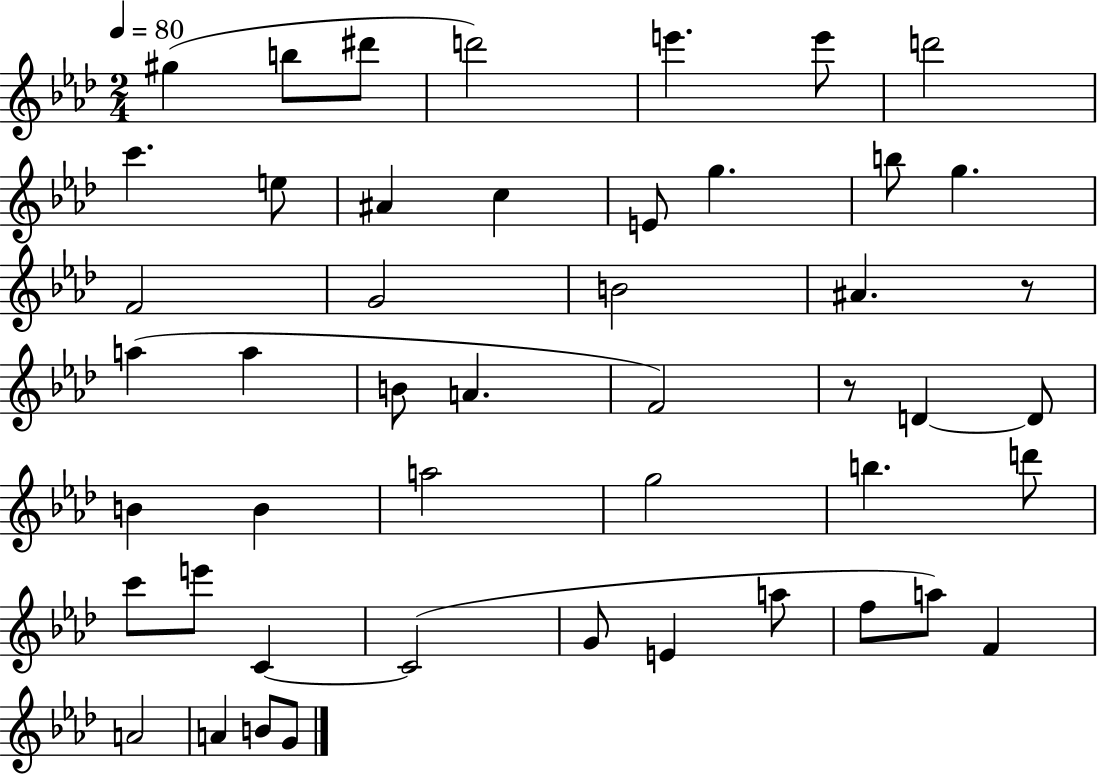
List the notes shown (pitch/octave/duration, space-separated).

G#5/q B5/e D#6/e D6/h E6/q. E6/e D6/h C6/q. E5/e A#4/q C5/q E4/e G5/q. B5/e G5/q. F4/h G4/h B4/h A#4/q. R/e A5/q A5/q B4/e A4/q. F4/h R/e D4/q D4/e B4/q B4/q A5/h G5/h B5/q. D6/e C6/e E6/e C4/q C4/h G4/e E4/q A5/e F5/e A5/e F4/q A4/h A4/q B4/e G4/e